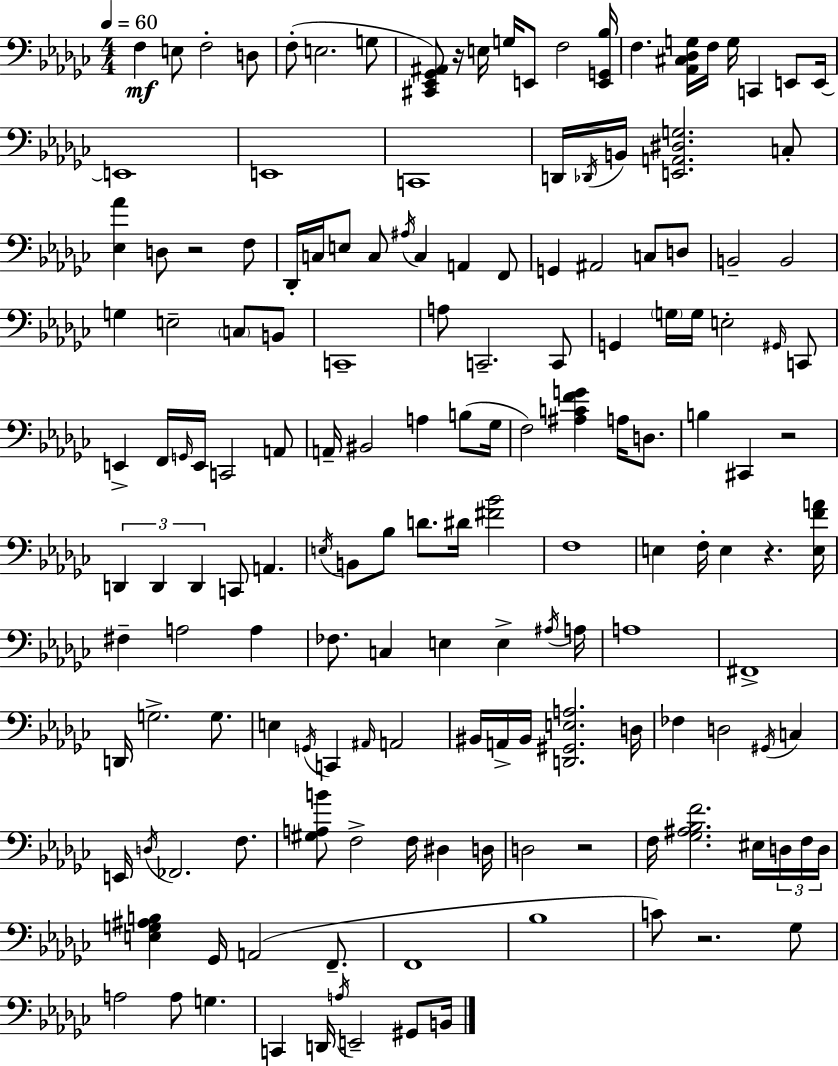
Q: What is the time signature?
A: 4/4